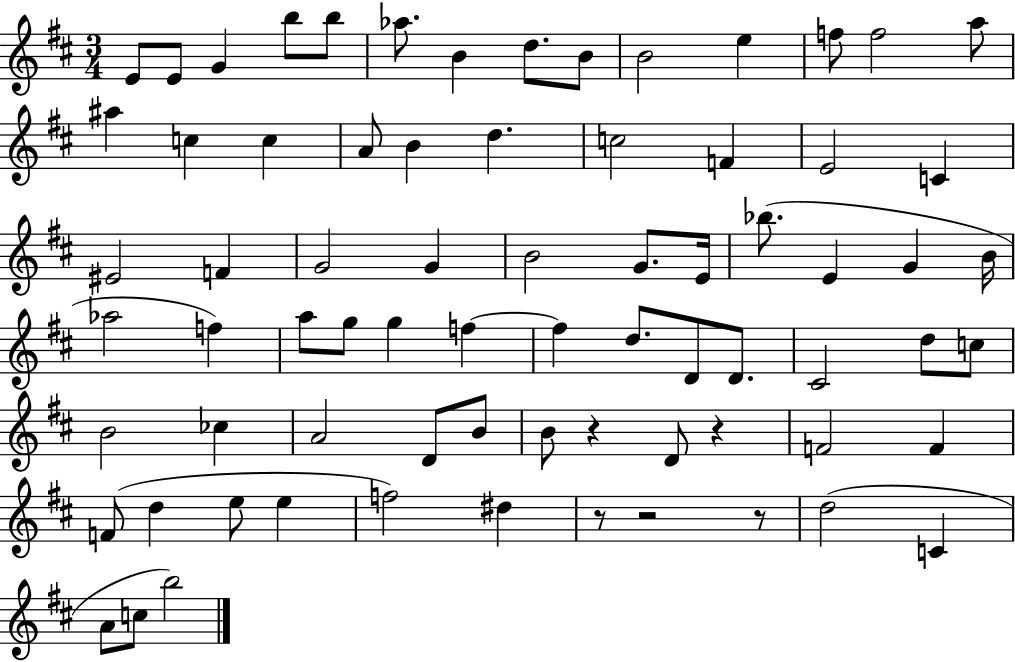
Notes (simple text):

E4/e E4/e G4/q B5/e B5/e Ab5/e. B4/q D5/e. B4/e B4/h E5/q F5/e F5/h A5/e A#5/q C5/q C5/q A4/e B4/q D5/q. C5/h F4/q E4/h C4/q E#4/h F4/q G4/h G4/q B4/h G4/e. E4/s Bb5/e. E4/q G4/q B4/s Ab5/h F5/q A5/e G5/e G5/q F5/q F5/q D5/e. D4/e D4/e. C#4/h D5/e C5/e B4/h Cb5/q A4/h D4/e B4/e B4/e R/q D4/e R/q F4/h F4/q F4/e D5/q E5/e E5/q F5/h D#5/q R/e R/h R/e D5/h C4/q A4/e C5/e B5/h